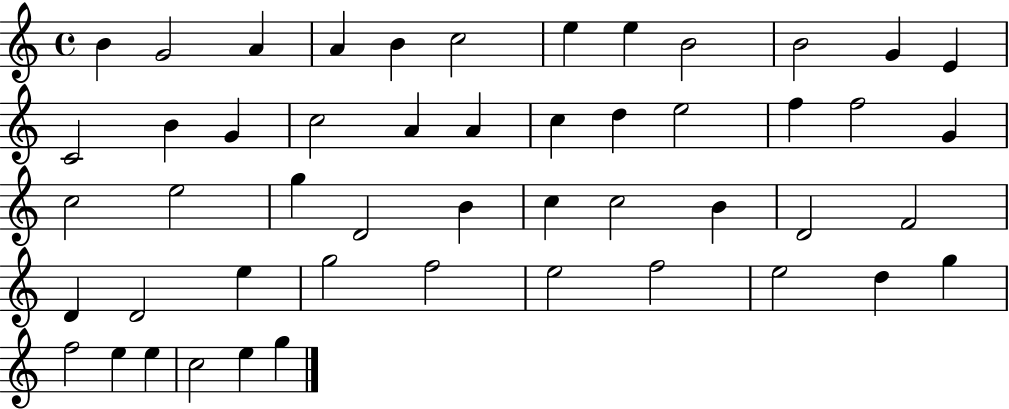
{
  \clef treble
  \time 4/4
  \defaultTimeSignature
  \key c \major
  b'4 g'2 a'4 | a'4 b'4 c''2 | e''4 e''4 b'2 | b'2 g'4 e'4 | \break c'2 b'4 g'4 | c''2 a'4 a'4 | c''4 d''4 e''2 | f''4 f''2 g'4 | \break c''2 e''2 | g''4 d'2 b'4 | c''4 c''2 b'4 | d'2 f'2 | \break d'4 d'2 e''4 | g''2 f''2 | e''2 f''2 | e''2 d''4 g''4 | \break f''2 e''4 e''4 | c''2 e''4 g''4 | \bar "|."
}